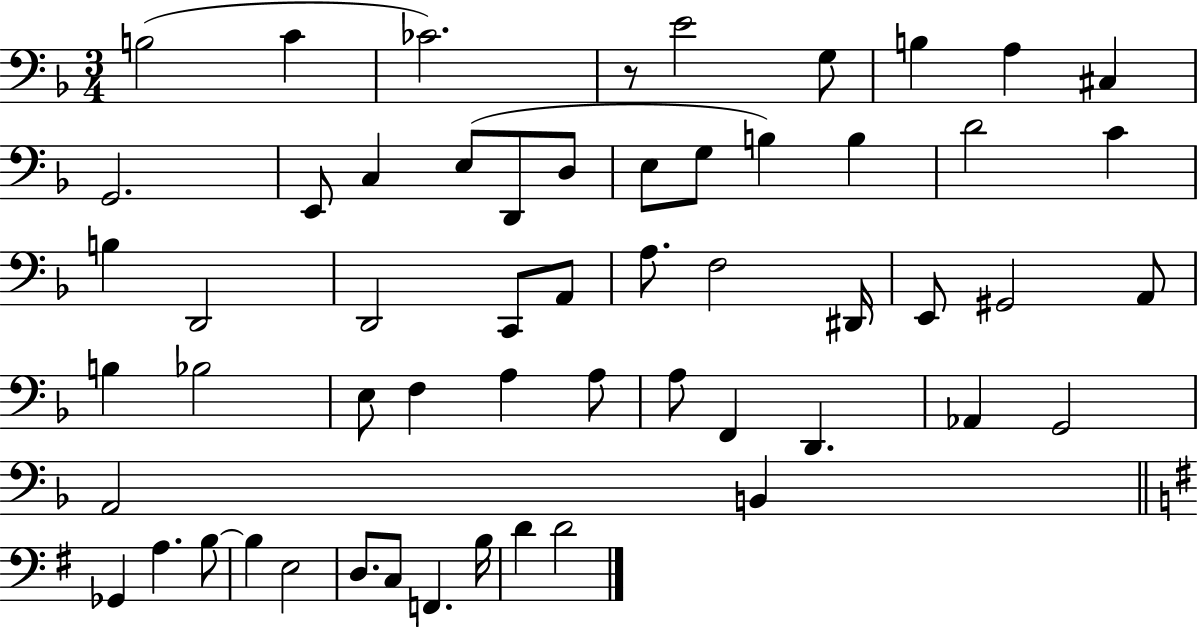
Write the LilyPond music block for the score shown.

{
  \clef bass
  \numericTimeSignature
  \time 3/4
  \key f \major
  b2( c'4 | ces'2.) | r8 e'2 g8 | b4 a4 cis4 | \break g,2. | e,8 c4 e8( d,8 d8 | e8 g8 b4) b4 | d'2 c'4 | \break b4 d,2 | d,2 c,8 a,8 | a8. f2 dis,16 | e,8 gis,2 a,8 | \break b4 bes2 | e8 f4 a4 a8 | a8 f,4 d,4. | aes,4 g,2 | \break a,2 b,4 | \bar "||" \break \key g \major ges,4 a4. b8~ | b4 e2 | d8. c8 f,4. b16 | d'4 d'2 | \break \bar "|."
}